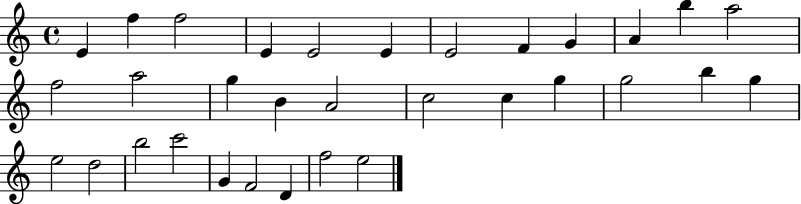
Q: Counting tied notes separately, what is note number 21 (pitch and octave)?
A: G5